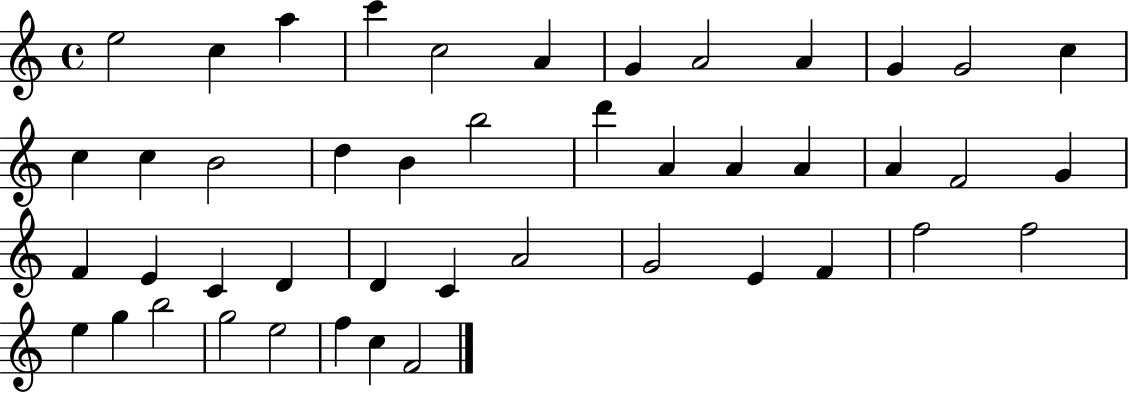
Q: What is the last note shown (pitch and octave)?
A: F4